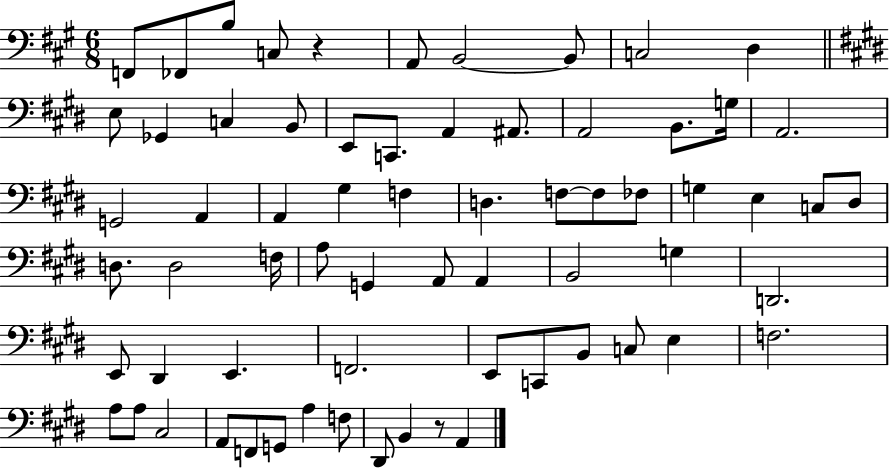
{
  \clef bass
  \numericTimeSignature
  \time 6/8
  \key a \major
  f,8 fes,8 b8 c8 r4 | a,8 b,2~ b,8 | c2 d4 | \bar "||" \break \key e \major e8 ges,4 c4 b,8 | e,8 c,8. a,4 ais,8. | a,2 b,8. g16 | a,2. | \break g,2 a,4 | a,4 gis4 f4 | d4. f8~ f8 fes8 | g4 e4 c8 dis8 | \break d8. d2 f16 | a8 g,4 a,8 a,4 | b,2 g4 | d,2. | \break e,8 dis,4 e,4. | f,2. | e,8 c,8 b,8 c8 e4 | f2. | \break a8 a8 cis2 | a,8 f,8 g,8 a4 f8 | dis,8 b,4 r8 a,4 | \bar "|."
}